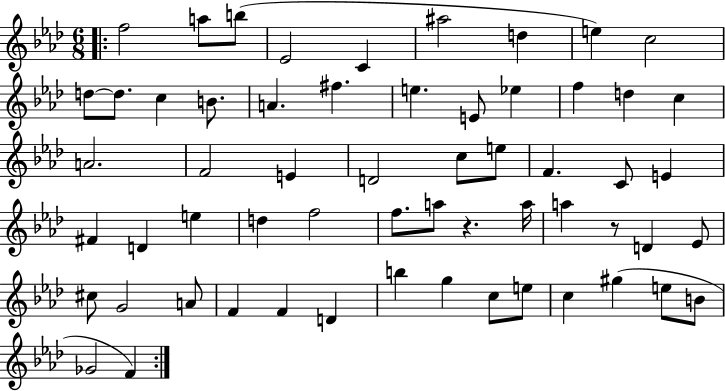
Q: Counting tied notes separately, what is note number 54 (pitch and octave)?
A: E5